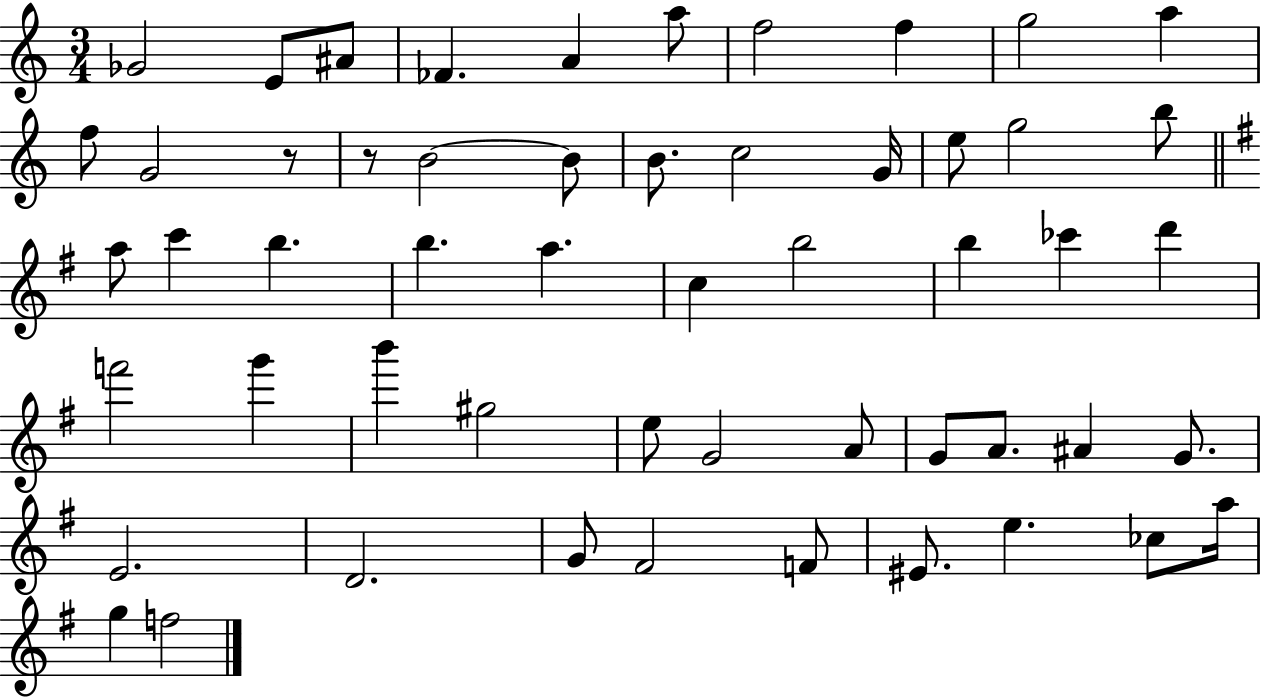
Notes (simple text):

Gb4/h E4/e A#4/e Fb4/q. A4/q A5/e F5/h F5/q G5/h A5/q F5/e G4/h R/e R/e B4/h B4/e B4/e. C5/h G4/s E5/e G5/h B5/e A5/e C6/q B5/q. B5/q. A5/q. C5/q B5/h B5/q Cb6/q D6/q F6/h G6/q B6/q G#5/h E5/e G4/h A4/e G4/e A4/e. A#4/q G4/e. E4/h. D4/h. G4/e F#4/h F4/e E#4/e. E5/q. Cb5/e A5/s G5/q F5/h